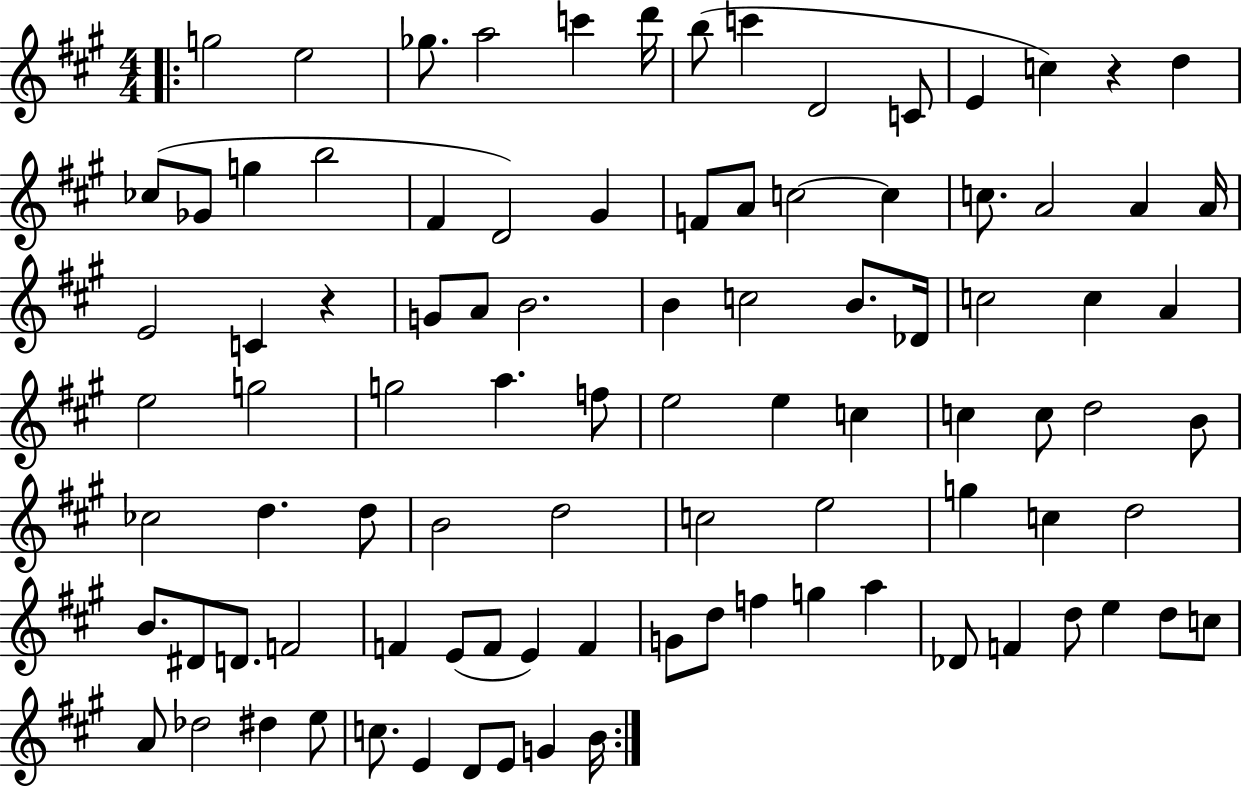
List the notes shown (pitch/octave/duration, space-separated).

G5/h E5/h Gb5/e. A5/h C6/q D6/s B5/e C6/q D4/h C4/e E4/q C5/q R/q D5/q Cb5/e Gb4/e G5/q B5/h F#4/q D4/h G#4/q F4/e A4/e C5/h C5/q C5/e. A4/h A4/q A4/s E4/h C4/q R/q G4/e A4/e B4/h. B4/q C5/h B4/e. Db4/s C5/h C5/q A4/q E5/h G5/h G5/h A5/q. F5/e E5/h E5/q C5/q C5/q C5/e D5/h B4/e Cb5/h D5/q. D5/e B4/h D5/h C5/h E5/h G5/q C5/q D5/h B4/e. D#4/e D4/e. F4/h F4/q E4/e F4/e E4/q F4/q G4/e D5/e F5/q G5/q A5/q Db4/e F4/q D5/e E5/q D5/e C5/e A4/e Db5/h D#5/q E5/e C5/e. E4/q D4/e E4/e G4/q B4/s